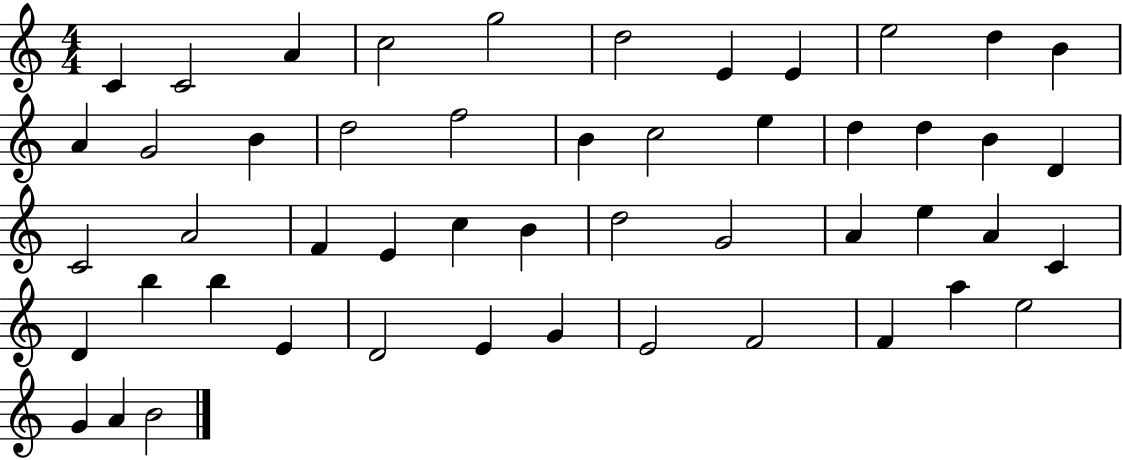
{
  \clef treble
  \numericTimeSignature
  \time 4/4
  \key c \major
  c'4 c'2 a'4 | c''2 g''2 | d''2 e'4 e'4 | e''2 d''4 b'4 | \break a'4 g'2 b'4 | d''2 f''2 | b'4 c''2 e''4 | d''4 d''4 b'4 d'4 | \break c'2 a'2 | f'4 e'4 c''4 b'4 | d''2 g'2 | a'4 e''4 a'4 c'4 | \break d'4 b''4 b''4 e'4 | d'2 e'4 g'4 | e'2 f'2 | f'4 a''4 e''2 | \break g'4 a'4 b'2 | \bar "|."
}